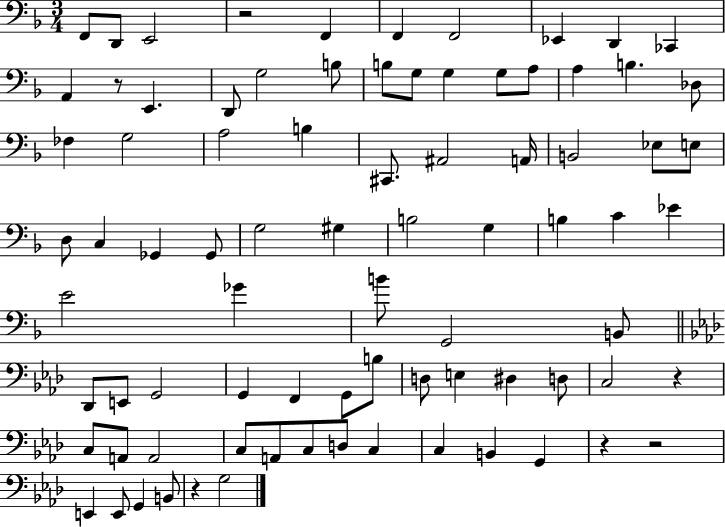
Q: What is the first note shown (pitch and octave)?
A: F2